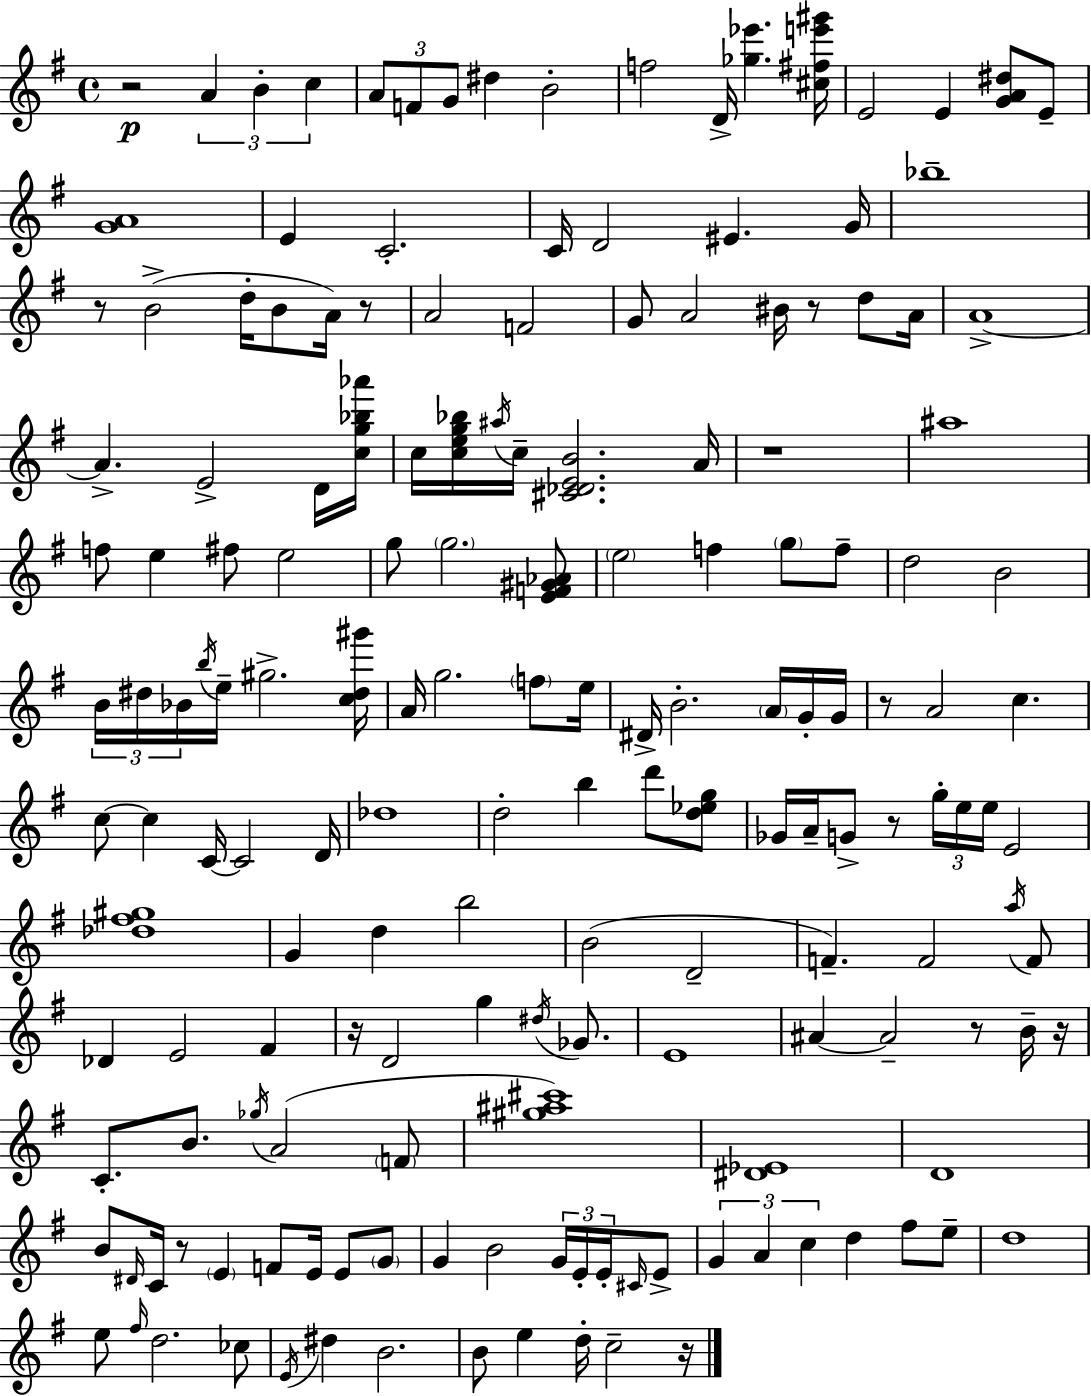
R/h 3(A4/q B4/q C5/q) 3(A4/e F4/e G4/e) D#5/q B4/h F5/h D4/s [Gb5,Eb6]/q. [C#5,F#5,E6,G#6]/s E4/h E4/q [G4,A4,D#5]/e E4/e [G4,A4]/w E4/q C4/h. C4/s D4/h E#4/q. G4/s Bb5/w R/e B4/h D5/s B4/e A4/s R/e A4/h F4/h G4/e A4/h B#4/s R/e D5/e A4/s A4/w A4/q. E4/h D4/s [C5,G5,Bb5,Ab6]/s C5/s [C5,E5,G5,Bb5]/s {A#5/s} C5/s [C#4,Db4,E4,B4]/h. A4/s R/w A#5/w F5/e E5/q F#5/e E5/h G5/e G5/h. [E4,F4,G#4,Ab4]/e E5/h F5/q G5/e F5/e D5/h B4/h 3(B4/s D#5/s Bb4/s) {B5/s} E5/s G#5/h. [C5,D#5,G#6]/s A4/s G5/h. F5/e E5/s D#4/s B4/h. A4/s G4/s G4/s R/e A4/h C5/q. C5/e C5/q C4/s C4/h D4/s Db5/w D5/h B5/q D6/e [D5,Eb5,G5]/e Gb4/s A4/s G4/e R/e 3(G5/s E5/s E5/s) E4/h [Db5,F#5,G#5]/w G4/q D5/q B5/h B4/h D4/h F4/q. F4/h {A5/s} F4/e Db4/q E4/h F#4/q R/s D4/h G5/q {D#5/s} Gb4/e. E4/w A#4/q A#4/h R/e B4/s R/s C4/e. B4/e. {Gb5/s} A4/h F4/e [G#5,A#5,C#6]/w [D#4,Eb4]/w D4/w B4/e {D#4/s} C4/s R/e E4/q F4/e E4/s E4/e G4/e G4/q B4/h 3(G4/s E4/s E4/s) {C#4/s} E4/e 3(G4/q A4/q C5/q) D5/q F#5/e E5/e D5/w E5/e {F#5/s} D5/h. Cb5/e {E4/s} D#5/q B4/h. B4/e E5/q D5/s C5/h R/s